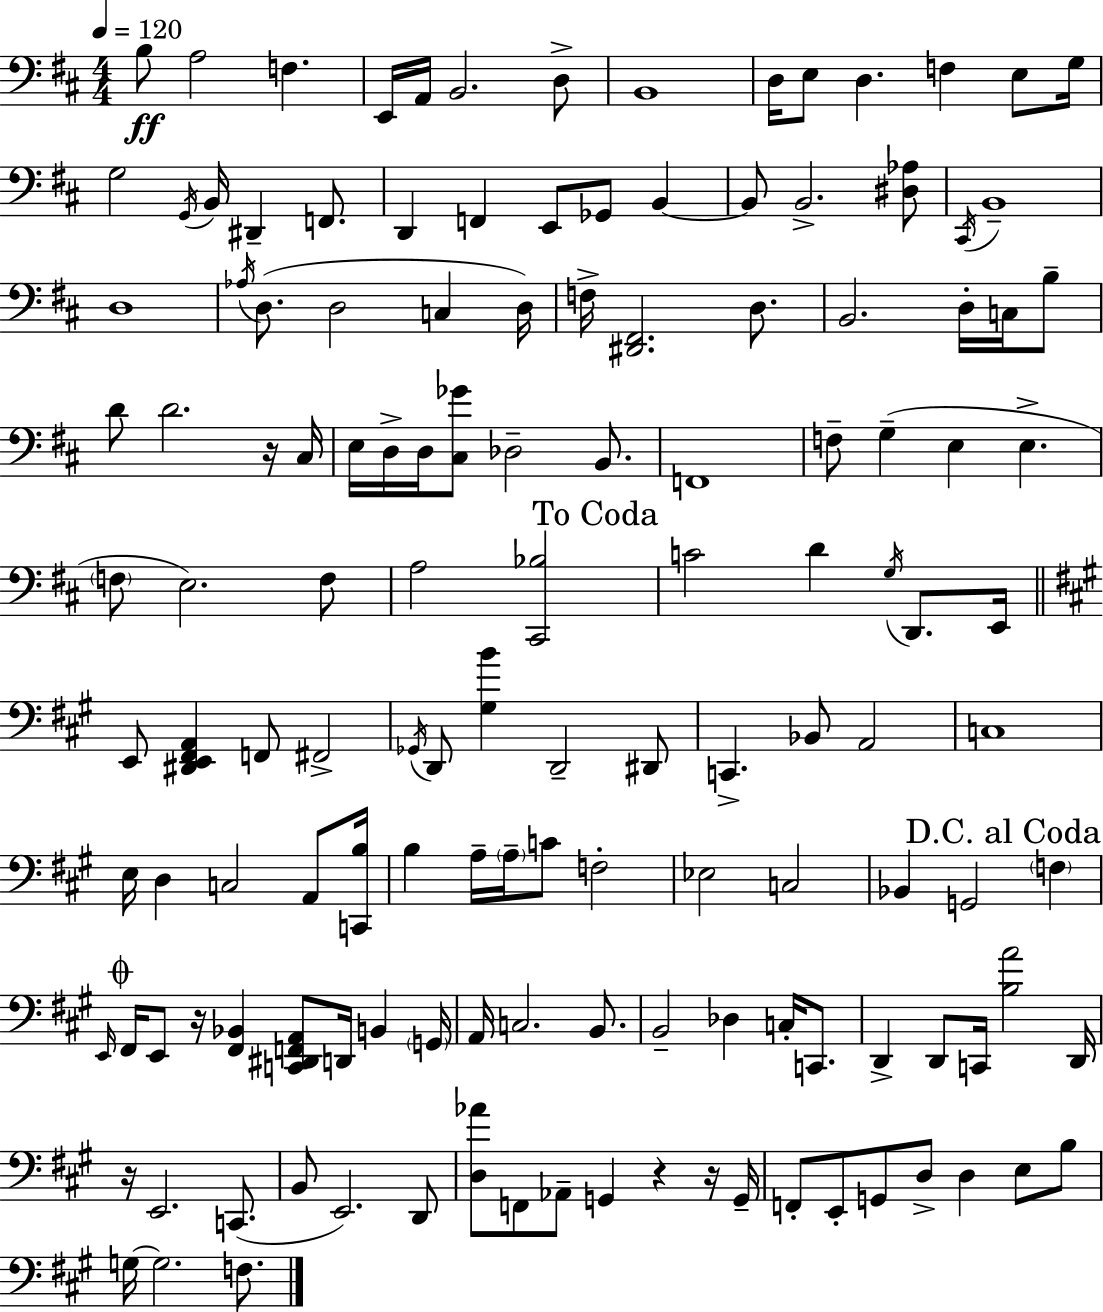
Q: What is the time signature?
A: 4/4